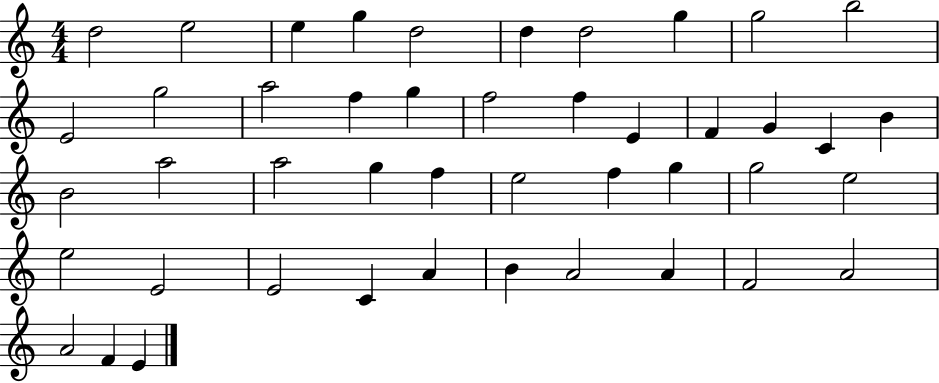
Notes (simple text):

D5/h E5/h E5/q G5/q D5/h D5/q D5/h G5/q G5/h B5/h E4/h G5/h A5/h F5/q G5/q F5/h F5/q E4/q F4/q G4/q C4/q B4/q B4/h A5/h A5/h G5/q F5/q E5/h F5/q G5/q G5/h E5/h E5/h E4/h E4/h C4/q A4/q B4/q A4/h A4/q F4/h A4/h A4/h F4/q E4/q